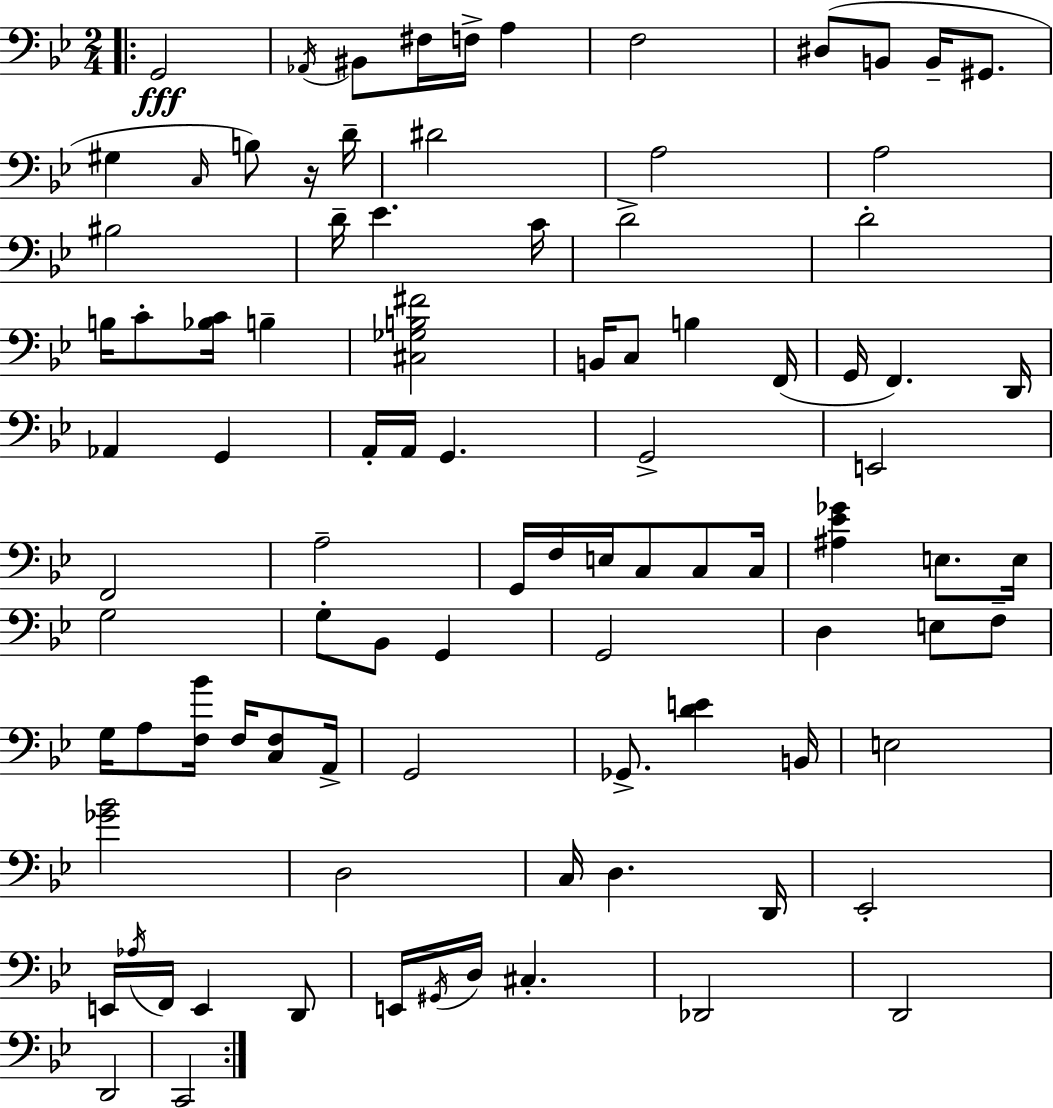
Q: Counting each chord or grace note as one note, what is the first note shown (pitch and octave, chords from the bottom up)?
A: G2